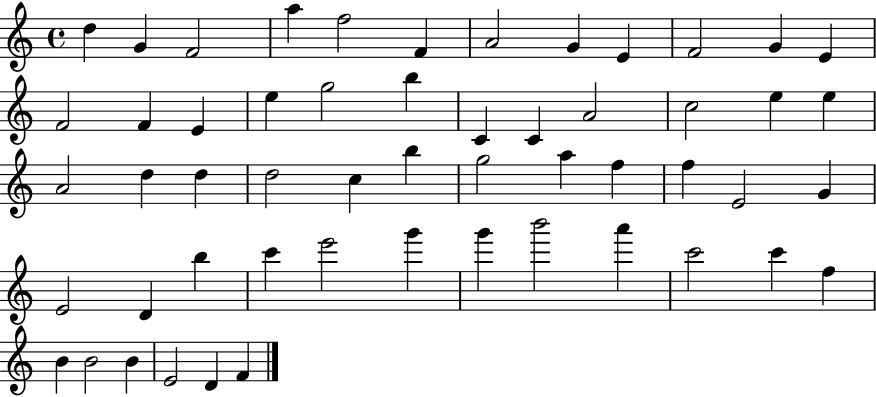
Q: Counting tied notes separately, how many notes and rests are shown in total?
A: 54